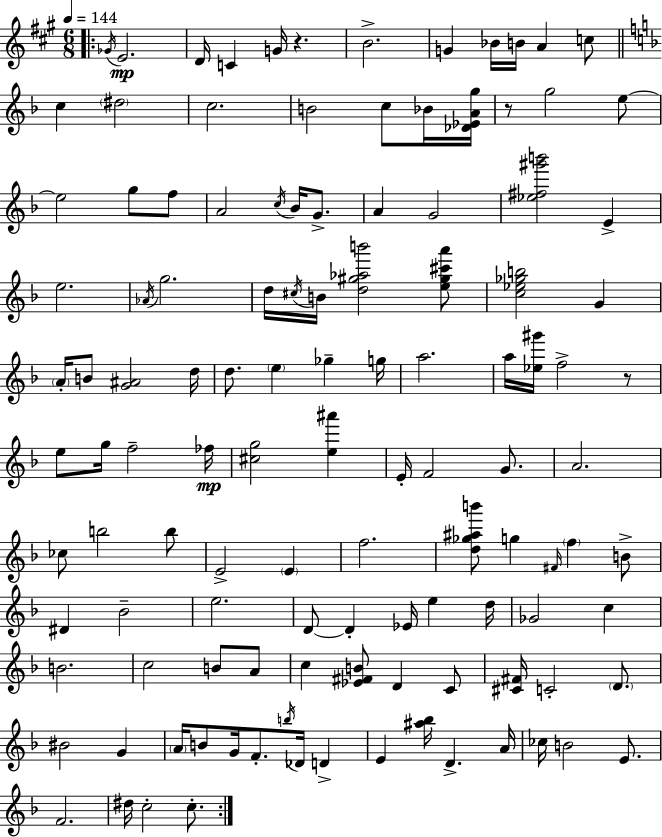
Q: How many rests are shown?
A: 3